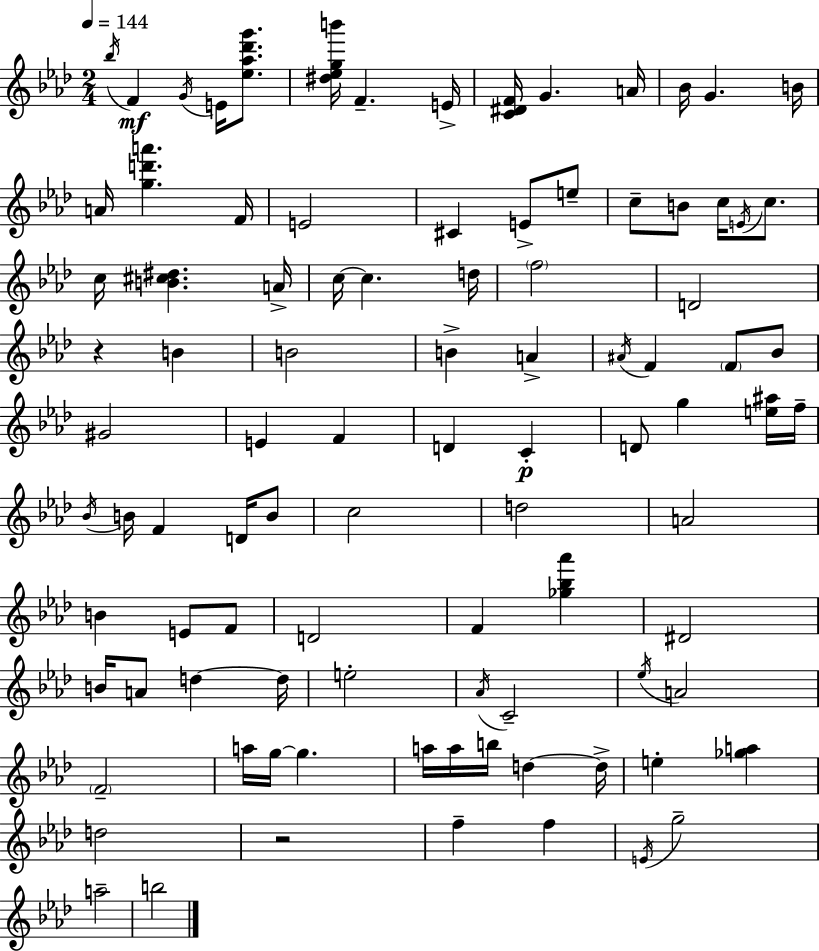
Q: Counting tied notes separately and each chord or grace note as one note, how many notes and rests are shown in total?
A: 95